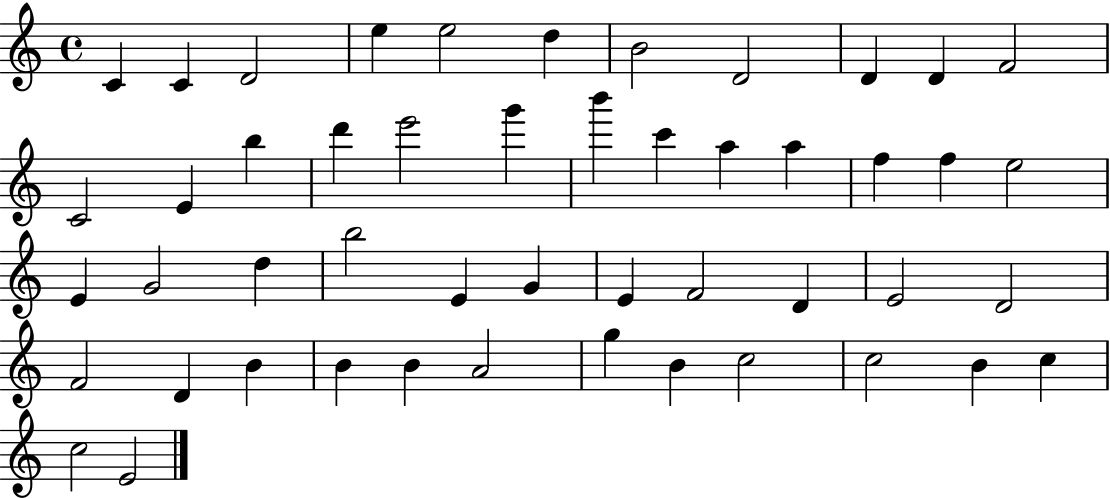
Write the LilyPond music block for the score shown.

{
  \clef treble
  \time 4/4
  \defaultTimeSignature
  \key c \major
  c'4 c'4 d'2 | e''4 e''2 d''4 | b'2 d'2 | d'4 d'4 f'2 | \break c'2 e'4 b''4 | d'''4 e'''2 g'''4 | b'''4 c'''4 a''4 a''4 | f''4 f''4 e''2 | \break e'4 g'2 d''4 | b''2 e'4 g'4 | e'4 f'2 d'4 | e'2 d'2 | \break f'2 d'4 b'4 | b'4 b'4 a'2 | g''4 b'4 c''2 | c''2 b'4 c''4 | \break c''2 e'2 | \bar "|."
}